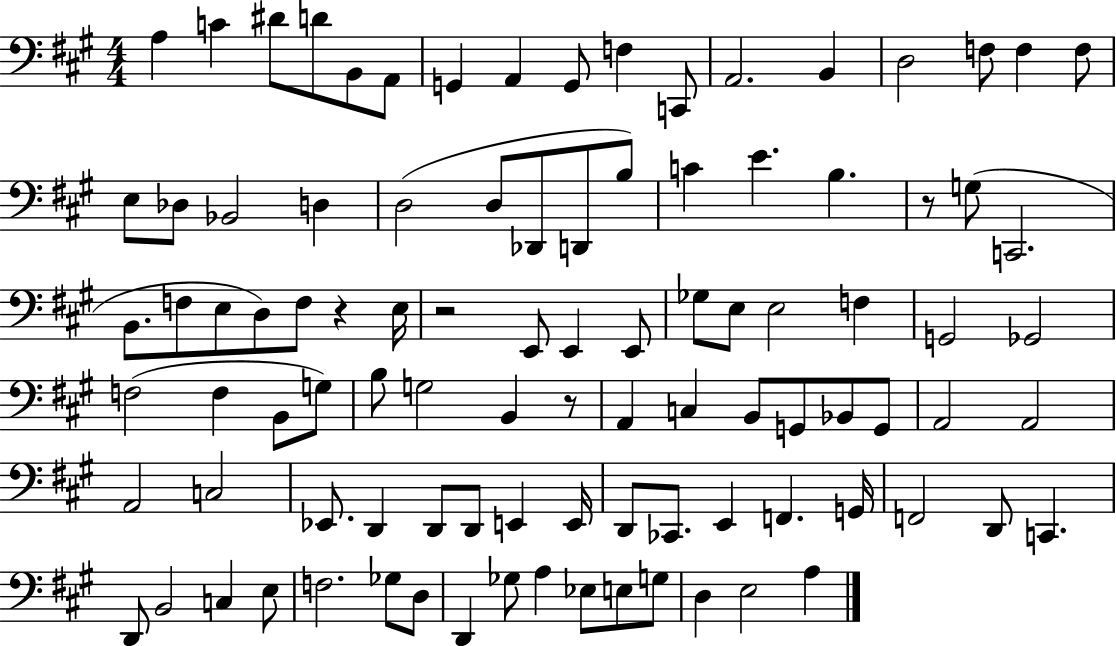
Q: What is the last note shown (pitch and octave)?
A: A3